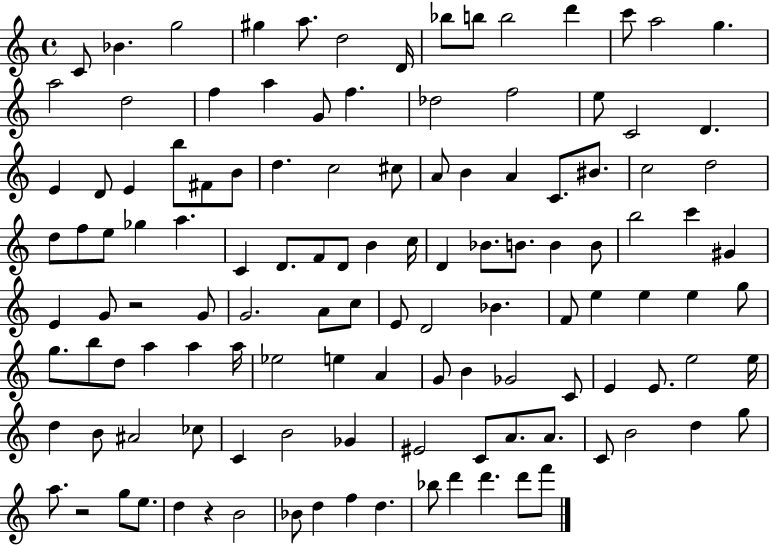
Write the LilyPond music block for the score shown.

{
  \clef treble
  \time 4/4
  \defaultTimeSignature
  \key c \major
  c'8 bes'4. g''2 | gis''4 a''8. d''2 d'16 | bes''8 b''8 b''2 d'''4 | c'''8 a''2 g''4. | \break a''2 d''2 | f''4 a''4 g'8 f''4. | des''2 f''2 | e''8 c'2 d'4. | \break e'4 d'8 e'4 b''8 fis'8 b'8 | d''4. c''2 cis''8 | a'8 b'4 a'4 c'8. bis'8. | c''2 d''2 | \break d''8 f''8 e''8 ges''4 a''4. | c'4 d'8. f'8 d'8 b'4 c''16 | d'4 bes'8. b'8. b'4 b'8 | b''2 c'''4 gis'4 | \break e'4 g'8 r2 g'8 | g'2. a'8 c''8 | e'8 d'2 bes'4. | f'8 e''4 e''4 e''4 g''8 | \break g''8. b''8 d''8 a''4 a''4 a''16 | ees''2 e''4 a'4 | g'8 b'4 ges'2 c'8 | e'4 e'8. e''2 e''16 | \break d''4 b'8 ais'2 ces''8 | c'4 b'2 ges'4 | eis'2 c'8 a'8. a'8. | c'8 b'2 d''4 g''8 | \break a''8. r2 g''8 e''8. | d''4 r4 b'2 | bes'8 d''4 f''4 d''4. | bes''8 d'''4 d'''4. d'''8 f'''8 | \break \bar "|."
}